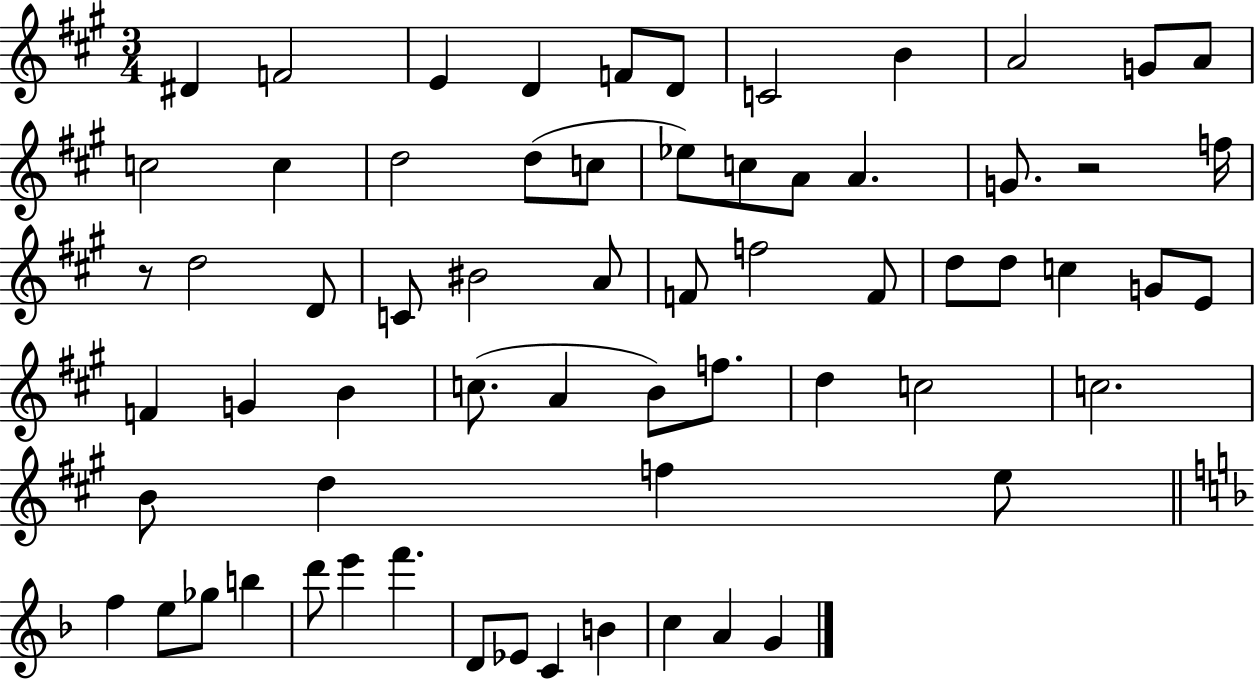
{
  \clef treble
  \numericTimeSignature
  \time 3/4
  \key a \major
  dis'4 f'2 | e'4 d'4 f'8 d'8 | c'2 b'4 | a'2 g'8 a'8 | \break c''2 c''4 | d''2 d''8( c''8 | ees''8) c''8 a'8 a'4. | g'8. r2 f''16 | \break r8 d''2 d'8 | c'8 bis'2 a'8 | f'8 f''2 f'8 | d''8 d''8 c''4 g'8 e'8 | \break f'4 g'4 b'4 | c''8.( a'4 b'8) f''8. | d''4 c''2 | c''2. | \break b'8 d''4 f''4 e''8 | \bar "||" \break \key f \major f''4 e''8 ges''8 b''4 | d'''8 e'''4 f'''4. | d'8 ees'8 c'4 b'4 | c''4 a'4 g'4 | \break \bar "|."
}